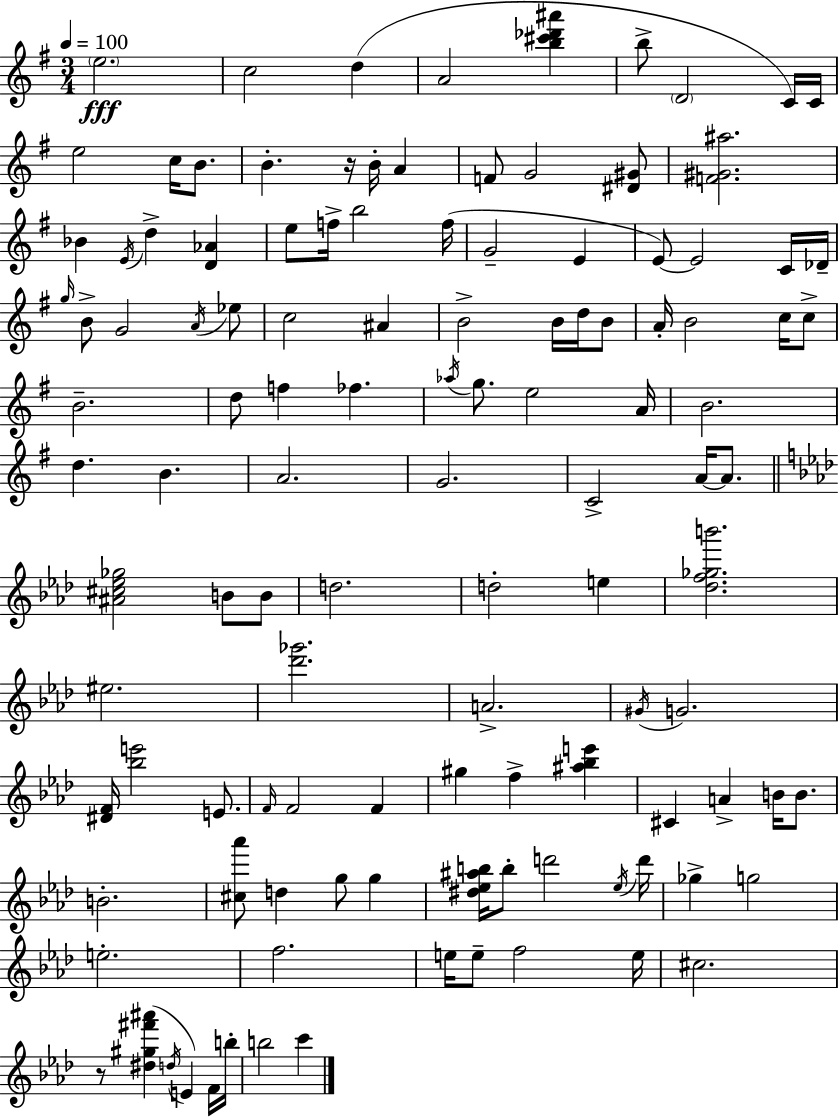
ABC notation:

X:1
T:
M:3/4
L:1/8
Q:1/4=100
K:Em
!fff!e6 | c4 (d2 | A4 [b^c'_d'^a']2 | !accent!b D4 C/2) C/2 |
e4 c/2 B3/2 | .B3 z/2 .B/2 A2 | =F G4 [^D^G] | [=F^G^a]6 |
_B2 {/E/2} !accent!d2 [D_A]2 | e !accent!=f/2 b4 (=f/2 | !tenuto!G4 E2 | E-) E4 C/2 !tenuto!_D/2 |
{g/2} !accent!B G4 {/A/2} _e | c4 ^A2 | !accent!B4 B/2 d/2 B | .A/2 B4 c/2 !accent!c |
!tenuto!B6 | d =f2 _f3 | {/_a/2} g3/2 e4 =A/2 | B6 |
d3 B3 | A6 | G6 | !accent!C4 A/2- A3/2 ||
K:Ab
[^A^ce_g]4 =B =B | =d6 | .=d4 =e2 | [df_g=b']6 |
^e6 | [d'_g']6 | !accent!=A6 | {/^G/2} =G6 |
[^DF]/2 [b=e']4 =E3/2 | {F/2} F4 F2 | ^g2 !accent!f2 [^ab=e']2 | ^C2 !accent!=A2 =B/2 =B3/2 |
.=B6 | [^ca'] =d2 g g2 | [^de^a=b]/2 .=b =d'4 {/e/2} =d'/2 | !accent!_g2 =g4 |
.=e6 | f6 | =e/2 !tenuto!=e f4 =e/2 | ^c6 |
z ([^d^g^f'^a']2 {/=d/2} =E2) =F/2 .=b/2 | =b4 c'2 |]